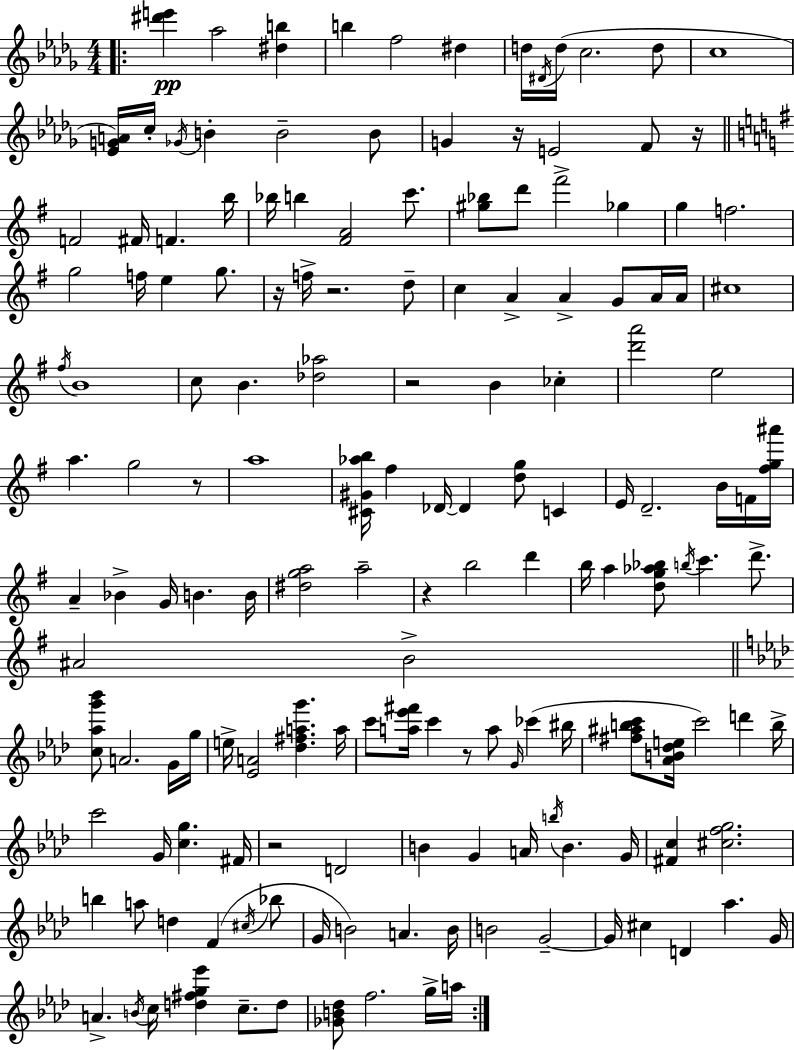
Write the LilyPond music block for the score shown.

{
  \clef treble
  \numericTimeSignature
  \time 4/4
  \key bes \minor
  \repeat volta 2 { \bar ".|:" <dis''' e'''>4\pp aes''2 <dis'' b''>4 | b''4 f''2 dis''4 | d''16 \acciaccatura { dis'16 }( d''16 c''2. d''8 | c''1 | \break <ees' g' a'>16) c''16-. \acciaccatura { ges'16 } b'4-. b'2-- b'8 | g'4 r16 e'2 f'8 r16 | \bar "||" \break \key g \major f'2 fis'16 f'4. b''16 | bes''16 b''4 <fis' a'>2 c'''8. | <gis'' bes''>8 d'''8 fis'''2-> ges''4 | g''4 f''2. | \break g''2 f''16 e''4 g''8. | r16 f''16-> r2. d''8-- | c''4 a'4-> a'4-> g'8 a'16 a'16 | cis''1 | \break \acciaccatura { fis''16 } b'1 | c''8 b'4. <des'' aes''>2 | r2 b'4 ces''4-. | <d''' a'''>2 e''2 | \break a''4. g''2 r8 | a''1 | <cis' gis' aes'' b''>16 fis''4 des'16~ des'4 <d'' g''>8 c'4 | e'16 d'2.-- b'16 f'16 <fis'' g'' ais'''>16 | \break a'4-- bes'4-> g'16 b'4. b'16 | <dis'' g'' a''>2 a''2-- | r4 b''2 d'''4 | b''16 a''4 <d'' g'' aes'' bes''>8 \acciaccatura { b''16 } c'''4. d'''8.-> | \break ais'2 b'2-> | \bar "||" \break \key f \minor <c'' aes'' g''' bes'''>8 a'2. g'16 g''16 | e''16-> <ees' a'>2 <des'' fis'' a'' g'''>4. a''16 | c'''8 <a'' ees''' fis'''>16 c'''4 r8 a''8 \grace { g'16 }( ces'''4 bis''16 | <fis'' ais'' b'' c'''>8 <aes' b' des'' e''>16 c'''2) d'''4 b''16-> | \break c'''2 g'16 <c'' g''>4. fis'16 | r2 d'2 | b'4 g'4 a'16 \acciaccatura { b''16 } b'4. g'16 | <fis' c''>4 <cis'' f'' g''>2. | \break b''4 a''8 d''4 f'4( \acciaccatura { cis''16 } bes''8 | g'16 b'2) a'4. b'16 | b'2 g'2--~ | g'16 cis''4 d'4 aes''4. g'16 | \break a'4.-> \acciaccatura { b'16 } c''16 <d'' fis'' g'' ees'''>4 c''8.-- d''8 | <ges' b' des''>8 f''2. g''16-> a''16 | }
}